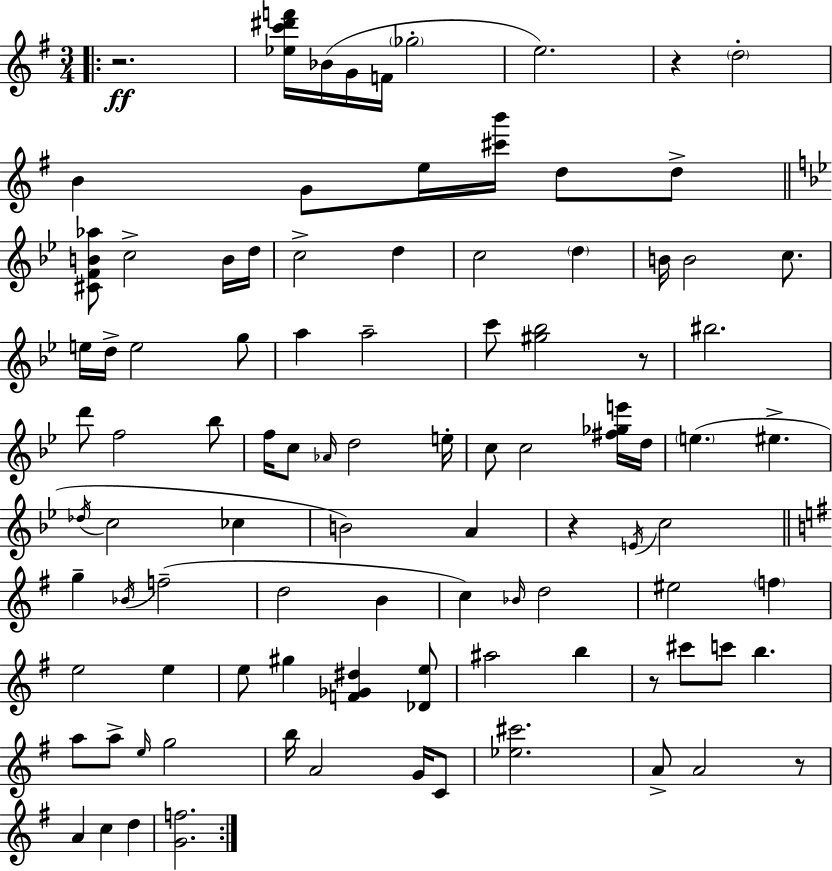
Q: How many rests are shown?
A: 6